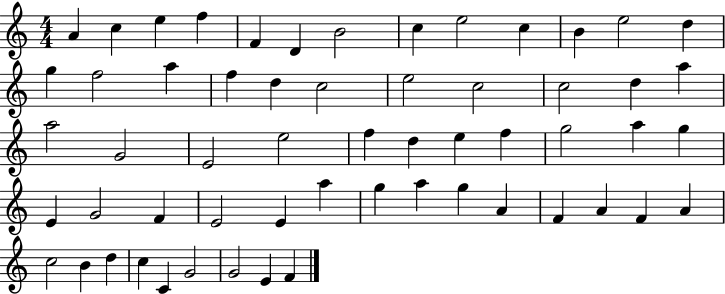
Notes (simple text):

A4/q C5/q E5/q F5/q F4/q D4/q B4/h C5/q E5/h C5/q B4/q E5/h D5/q G5/q F5/h A5/q F5/q D5/q C5/h E5/h C5/h C5/h D5/q A5/q A5/h G4/h E4/h E5/h F5/q D5/q E5/q F5/q G5/h A5/q G5/q E4/q G4/h F4/q E4/h E4/q A5/q G5/q A5/q G5/q A4/q F4/q A4/q F4/q A4/q C5/h B4/q D5/q C5/q C4/q G4/h G4/h E4/q F4/q